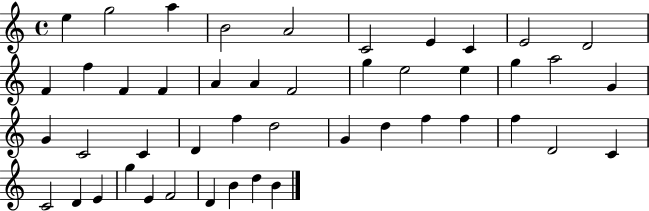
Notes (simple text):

E5/q G5/h A5/q B4/h A4/h C4/h E4/q C4/q E4/h D4/h F4/q F5/q F4/q F4/q A4/q A4/q F4/h G5/q E5/h E5/q G5/q A5/h G4/q G4/q C4/h C4/q D4/q F5/q D5/h G4/q D5/q F5/q F5/q F5/q D4/h C4/q C4/h D4/q E4/q G5/q E4/q F4/h D4/q B4/q D5/q B4/q